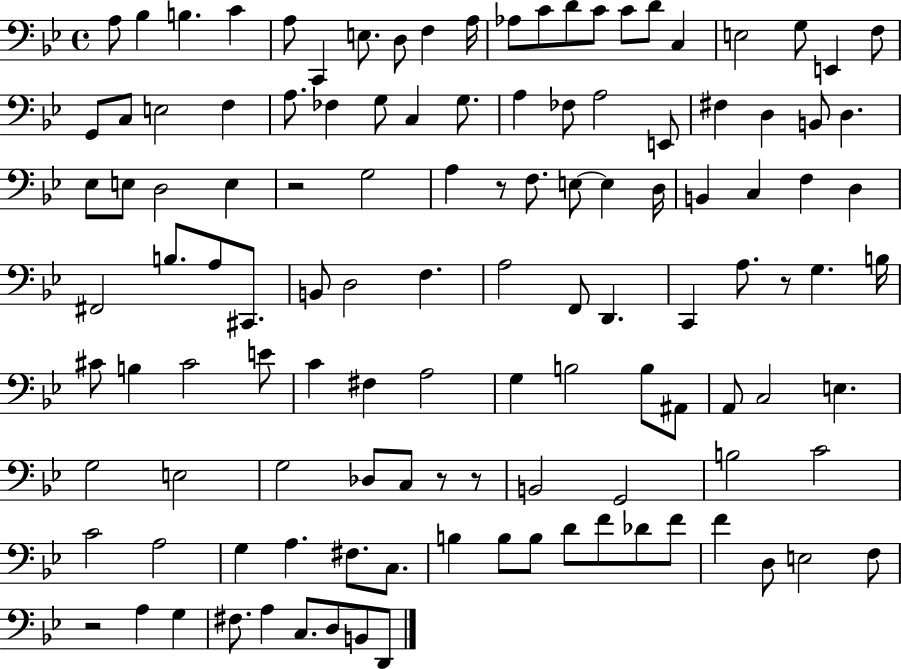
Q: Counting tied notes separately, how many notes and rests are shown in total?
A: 120